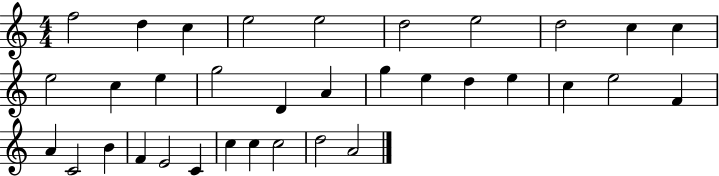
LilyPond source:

{
  \clef treble
  \numericTimeSignature
  \time 4/4
  \key c \major
  f''2 d''4 c''4 | e''2 e''2 | d''2 e''2 | d''2 c''4 c''4 | \break e''2 c''4 e''4 | g''2 d'4 a'4 | g''4 e''4 d''4 e''4 | c''4 e''2 f'4 | \break a'4 c'2 b'4 | f'4 e'2 c'4 | c''4 c''4 c''2 | d''2 a'2 | \break \bar "|."
}